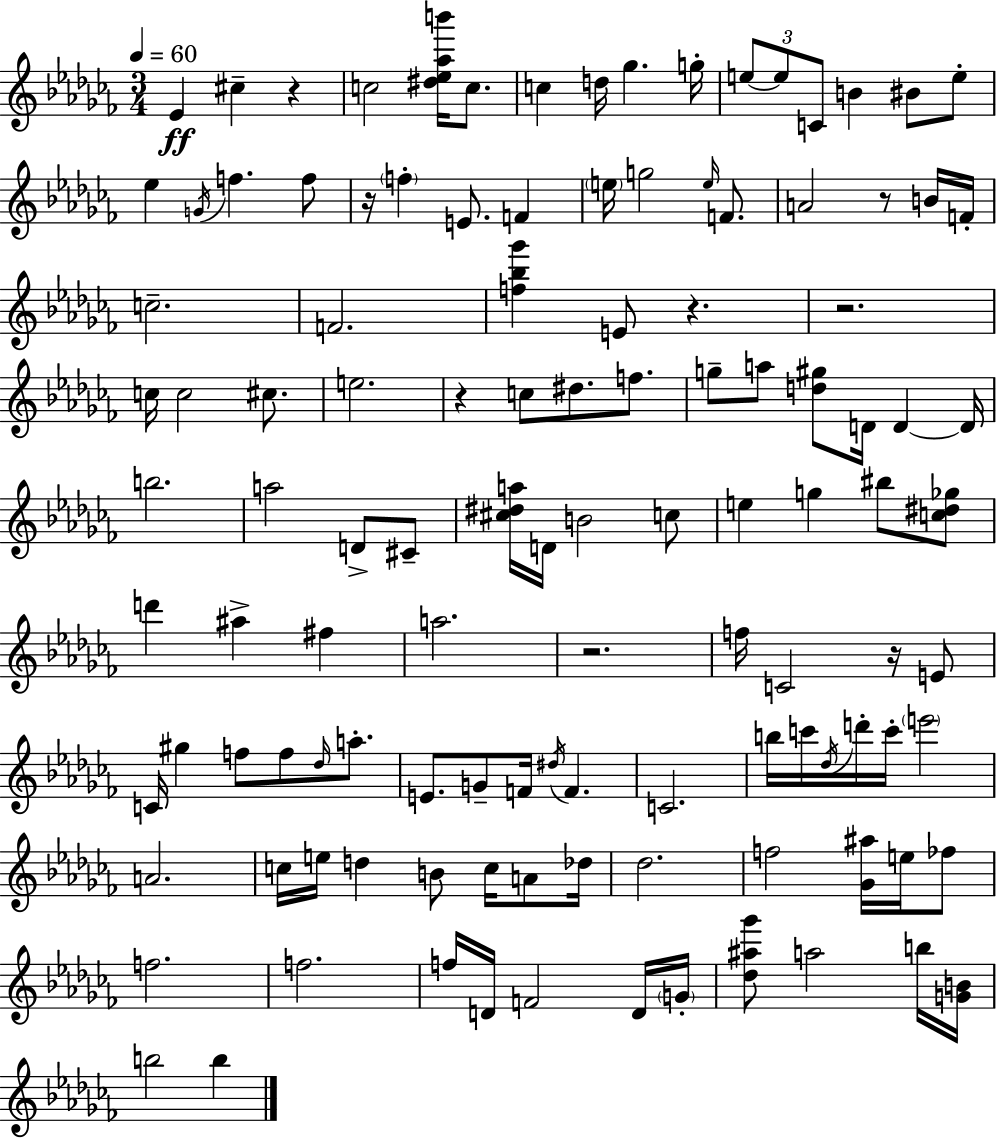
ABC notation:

X:1
T:
M:3/4
L:1/8
Q:1/4=60
K:Abm
!ff!E2 !tenuto!^c2 z2 | =c4 [^dea=b']/2 =c3/2 | =c2 =d/2 g3 .=g/2 | (3=e- =e =C =B2 ^B .=e |
e2 {/=G/2} =f3 =f | z/2 .=f2 =E3/2 =F2 | =e/2 =g4 {=e/2} =F3/2 | =A4 z =B/2 .=F/2 |
!tenuto!=c6 | =F6 | [=fbg']2 =E z3 | z6 |
=c/2 =c4 ^c3/2 | =e6 | z2 =c ^d3/2 =f3/2 | !tenuto!=g =a [=d^g] =D/2 =D2- =D/2 |
=b6 | =a4 !accent!=D !tenuto!^C | [^c^d=a]/2 =D/2 =B4 =c | =e2 =g2 ^b [=c^d_g] |
=d'2 !accent!^a2 ^f2 | =a6 | z6 | =f/2 =C4 z/2 =E |
=C/2 ^g2 =f =f {d/2} .=a3/2 | =E3/2 !tenuto!=G =F/2 {/^d/2} =F3 | =C6 | =b/2 =c'/2 {/d/2} .=d'/2 .=c'/2 =e'4 |
=A6 | =c/2 =e/2 =d2 =B =c/2 =A _d/2 | d6 | =f4 [G^a]/2 =e/2 _f |
=f6 | =f6 | =f/2 =D/2 =F4 =D/2 .=G/2 | [d^ag'] =a4 =b/2 [=G=B]/2 |
=b4 =b2 |]